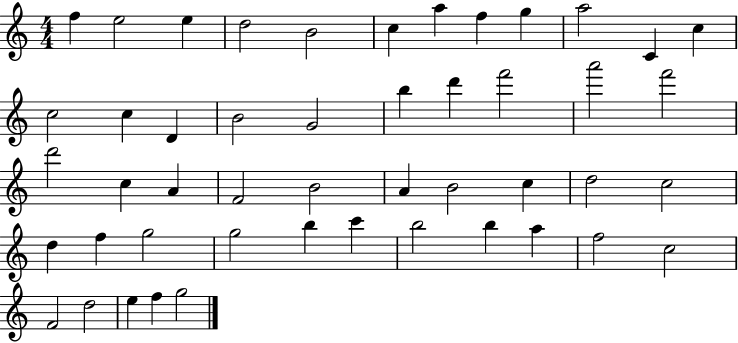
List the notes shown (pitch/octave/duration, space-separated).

F5/q E5/h E5/q D5/h B4/h C5/q A5/q F5/q G5/q A5/h C4/q C5/q C5/h C5/q D4/q B4/h G4/h B5/q D6/q F6/h A6/h F6/h D6/h C5/q A4/q F4/h B4/h A4/q B4/h C5/q D5/h C5/h D5/q F5/q G5/h G5/h B5/q C6/q B5/h B5/q A5/q F5/h C5/h F4/h D5/h E5/q F5/q G5/h